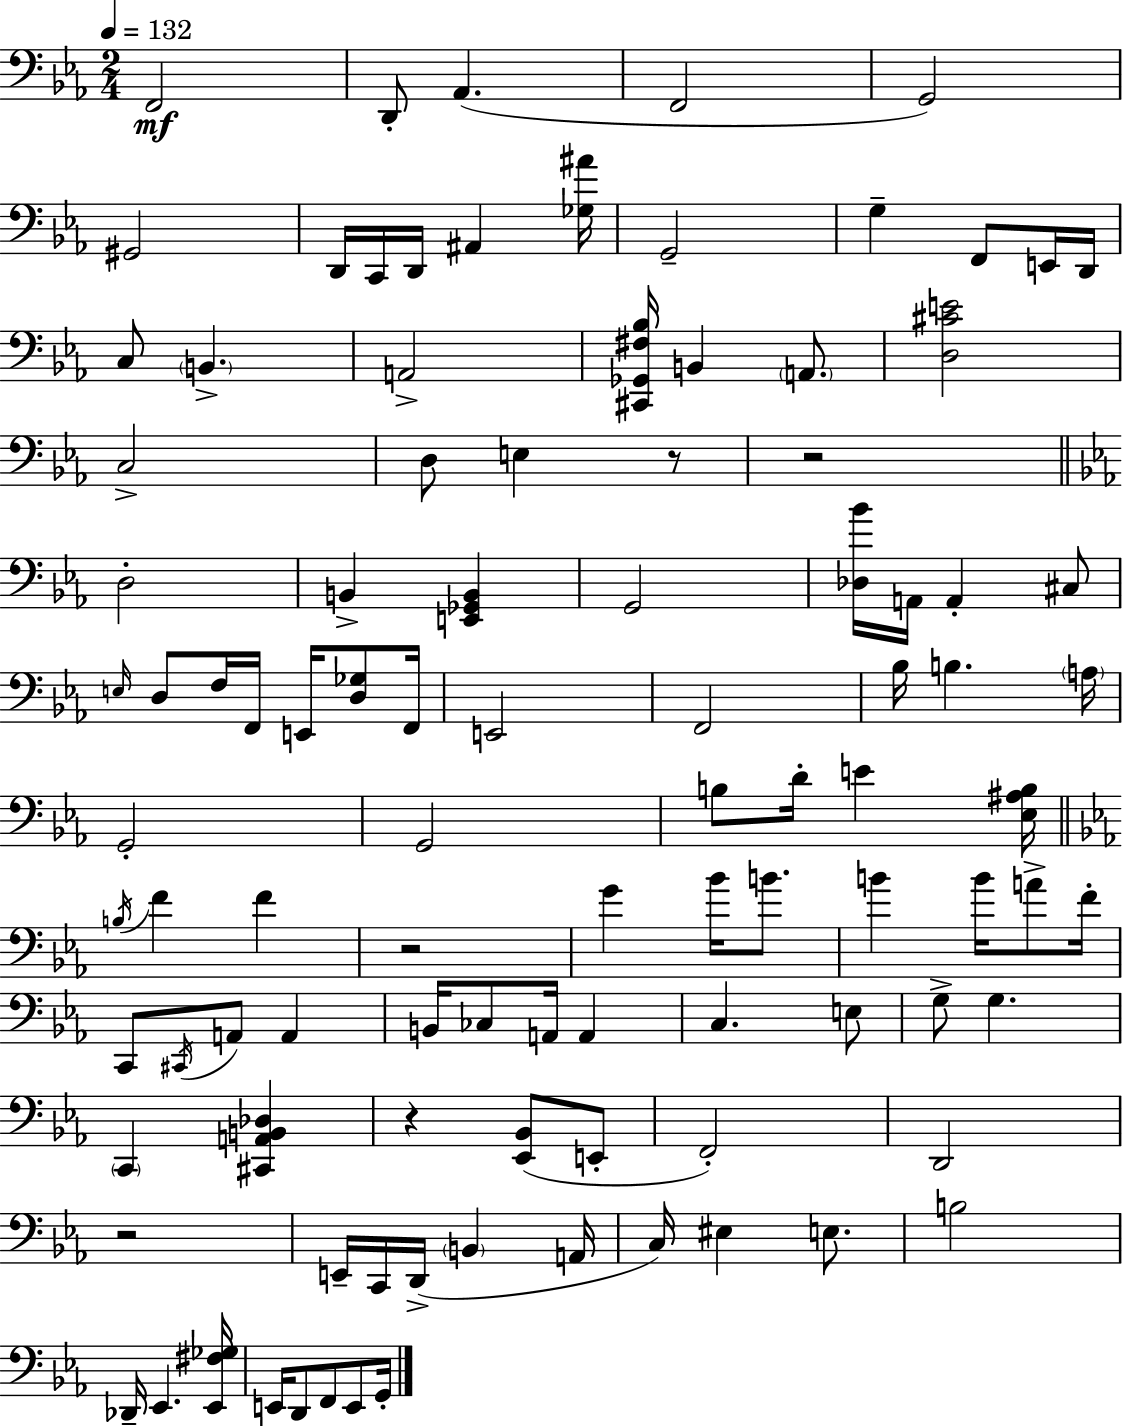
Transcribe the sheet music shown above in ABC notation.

X:1
T:
M:2/4
L:1/8
Q:1/4=132
K:Eb clef=bass
!mf!F,,4 | .D,, (A,,3 | F,,4 | G,,4) |
^G,,4 | D,,/2 C,,/2 D,,/2 ^A,,2 [_G,^A]/2 | !tenuto!G,,4 | !tenuto!G,2 F,, =E,,/2 D,,/2 |
C, !accent!=B,,3 | !accent!=A,,4 | [^C,,_G,,^F,B,]/2 =B,,2 =A,,3/2 | [D,^C=E]4 |
!accent!C,4 | D, =E,2 z | z4 ||
K:Eb clef=bass
.D,4 | !accent!=B,,2 [=E,,_G,,=B,,]2 | G,,4 | [_D,B]/2 =A,,/2 .=A,,2 ^C, |
{=E,/2} D, F,/2 F,,/2 =E,,/2 [D,_G,] F,,/2 | =E,,4 | F,,4 | B,/2 =B,3 =A,/2 |
.G,,4 | G,,4 | =B, .D/2 =E2 [_E,^A,=B,]/2 ||
K:Eb clef=bass
{/=B,/2} F2 F2 | z4 | G2 B/2 =B3/2 | =B2 =B/2 !accent!=A .F/2 |
C,, {/^C,,/2} =A,, =A,,2 | =B,,/2 _C, =A,,/2 =A,,2 | C,3 =E, | !accent!G, G,3 |
C,,2 [^C,,=A,,=B,,_D,]2 | z2 ([E,,B,,] .=E,, | .F,,4) | D,,4 |
z4 | !tenuto!=E,,/2 C,,/2 (!accent!D,,/2 =B,,2 =A,,/2 | C,/2) ^E,2 =E,3/2 | =B,4 |
!tenuto!_D,,/2 E,,3 [E,,^F,_G,]/2 | =E,,/2 D,, F,, =E,, .G,,/2 |]